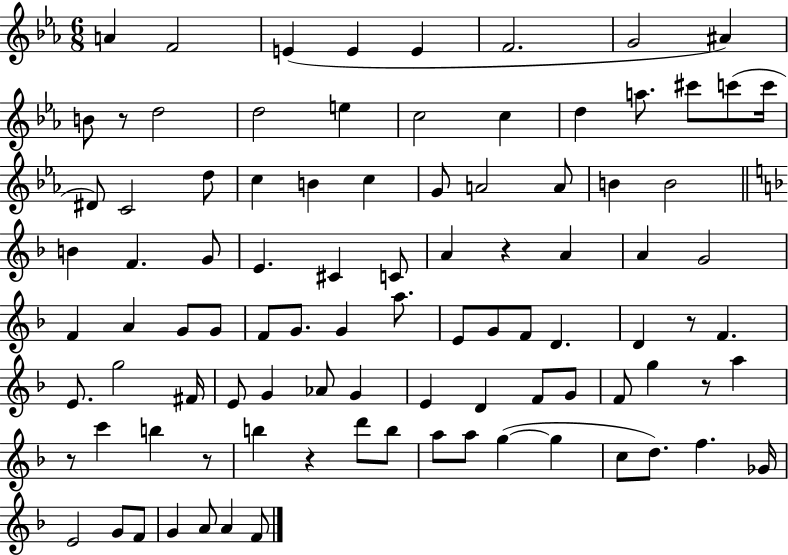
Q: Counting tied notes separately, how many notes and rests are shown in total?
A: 95